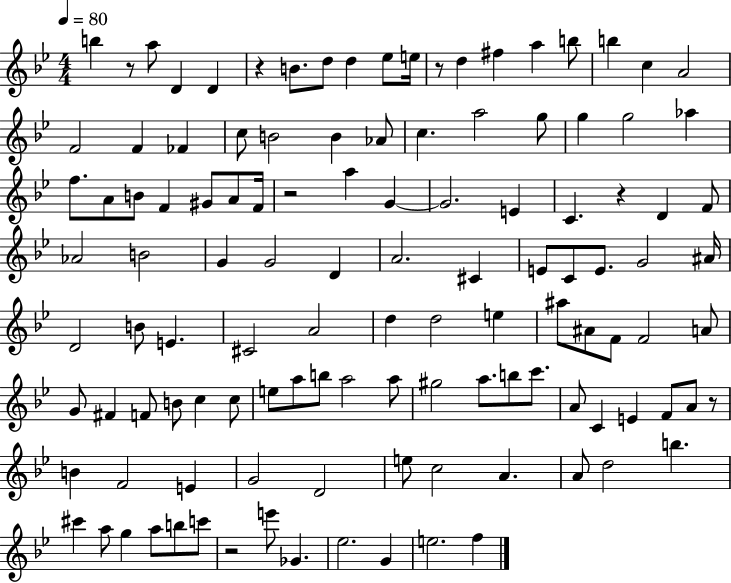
{
  \clef treble
  \numericTimeSignature
  \time 4/4
  \key bes \major
  \tempo 4 = 80
  b''4 r8 a''8 d'4 d'4 | r4 b'8. d''8 d''4 ees''8 e''16 | r8 d''4 fis''4 a''4 b''8 | b''4 c''4 a'2 | \break f'2 f'4 fes'4 | c''8 b'2 b'4 aes'8 | c''4. a''2 g''8 | g''4 g''2 aes''4 | \break f''8. a'8 b'8 f'4 gis'8 a'8 f'16 | r2 a''4 g'4~ | g'2. e'4 | c'4. r4 d'4 f'8 | \break aes'2 b'2 | g'4 g'2 d'4 | a'2. cis'4 | e'8 c'8 e'8. g'2 ais'16 | \break d'2 b'8 e'4. | cis'2 a'2 | d''4 d''2 e''4 | ais''8 ais'8 f'8 f'2 a'8 | \break g'8 fis'4 f'8 b'8 c''4 c''8 | e''8 a''8 b''8 a''2 a''8 | gis''2 a''8. b''8 c'''8. | a'8 c'4 e'4 f'8 a'8 r8 | \break b'4 f'2 e'4 | g'2 d'2 | e''8 c''2 a'4. | a'8 d''2 b''4. | \break cis'''4 a''8 g''4 a''8 b''8 c'''8 | r2 e'''8 ges'4. | ees''2. g'4 | e''2. f''4 | \break \bar "|."
}